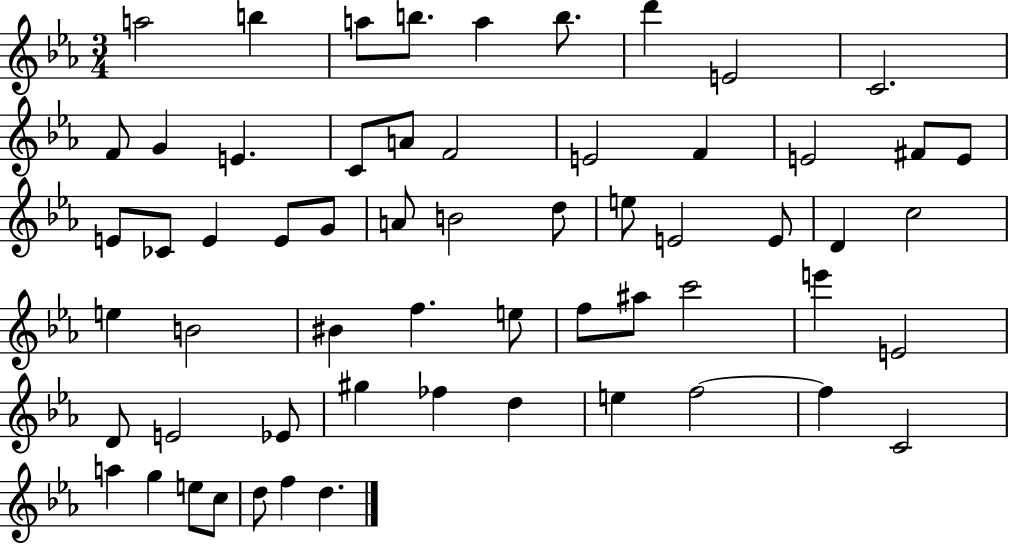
A5/h B5/q A5/e B5/e. A5/q B5/e. D6/q E4/h C4/h. F4/e G4/q E4/q. C4/e A4/e F4/h E4/h F4/q E4/h F#4/e E4/e E4/e Cb4/e E4/q E4/e G4/e A4/e B4/h D5/e E5/e E4/h E4/e D4/q C5/h E5/q B4/h B#4/q F5/q. E5/e F5/e A#5/e C6/h E6/q E4/h D4/e E4/h Eb4/e G#5/q Fb5/q D5/q E5/q F5/h F5/q C4/h A5/q G5/q E5/e C5/e D5/e F5/q D5/q.